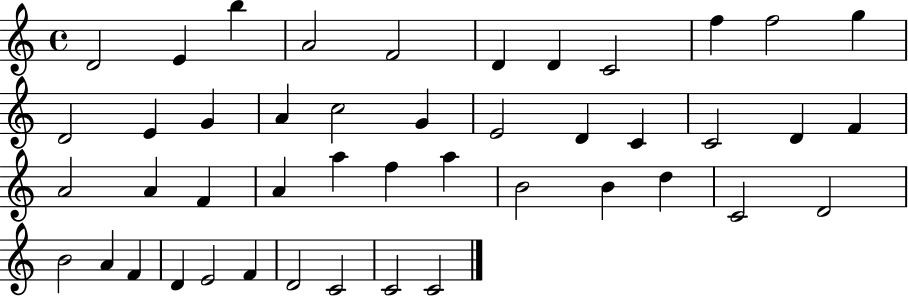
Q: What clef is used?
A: treble